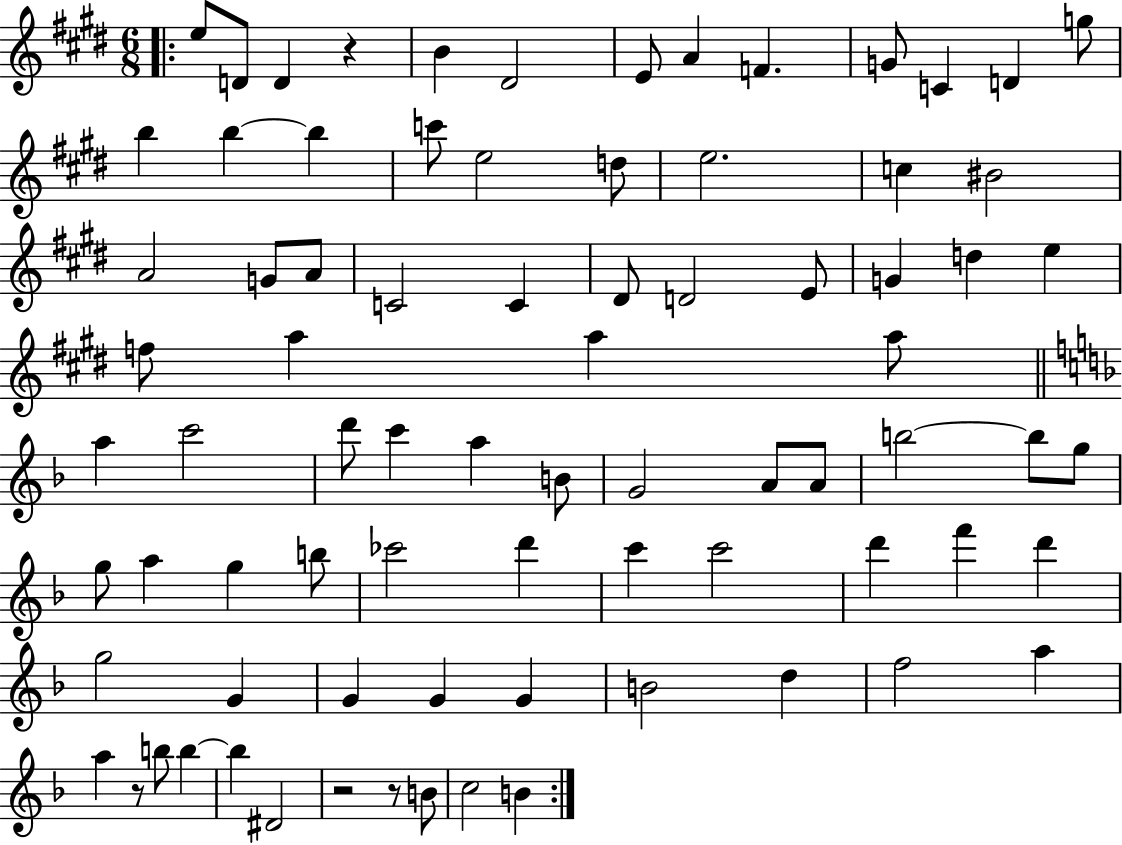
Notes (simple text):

E5/e D4/e D4/q R/q B4/q D#4/h E4/e A4/q F4/q. G4/e C4/q D4/q G5/e B5/q B5/q B5/q C6/e E5/h D5/e E5/h. C5/q B#4/h A4/h G4/e A4/e C4/h C4/q D#4/e D4/h E4/e G4/q D5/q E5/q F5/e A5/q A5/q A5/e A5/q C6/h D6/e C6/q A5/q B4/e G4/h A4/e A4/e B5/h B5/e G5/e G5/e A5/q G5/q B5/e Cb6/h D6/q C6/q C6/h D6/q F6/q D6/q G5/h G4/q G4/q G4/q G4/q B4/h D5/q F5/h A5/q A5/q R/e B5/e B5/q B5/q D#4/h R/h R/e B4/e C5/h B4/q